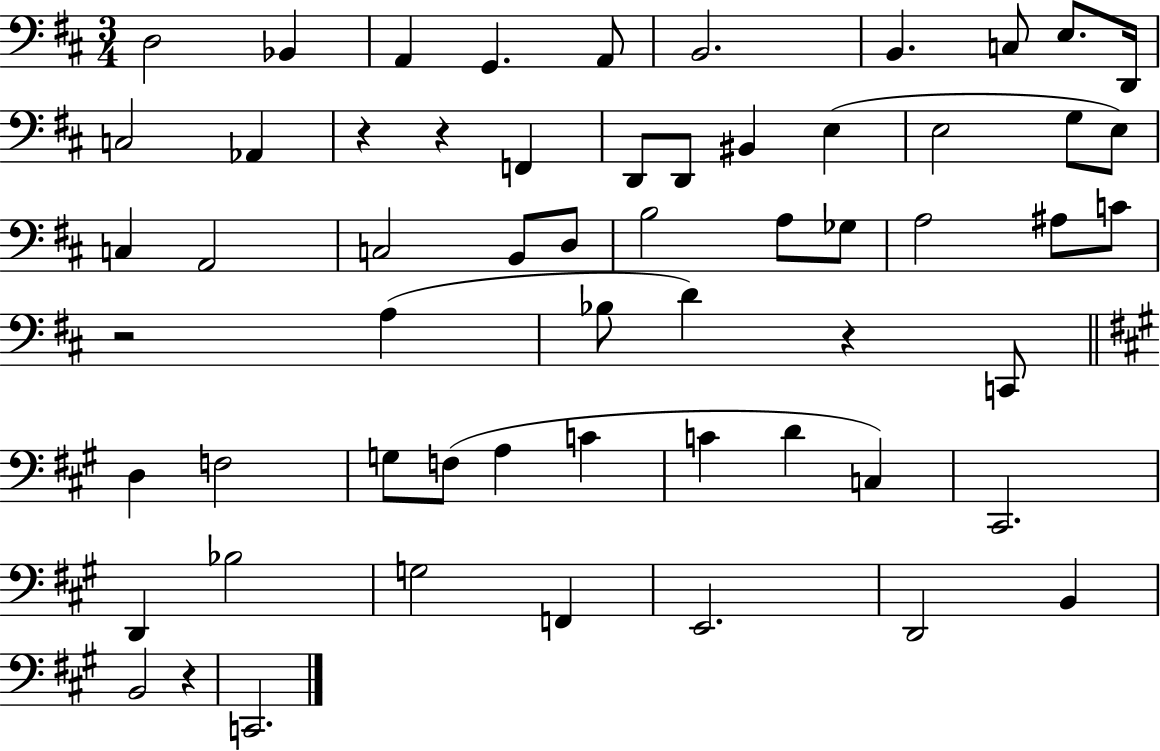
{
  \clef bass
  \numericTimeSignature
  \time 3/4
  \key d \major
  d2 bes,4 | a,4 g,4. a,8 | b,2. | b,4. c8 e8. d,16 | \break c2 aes,4 | r4 r4 f,4 | d,8 d,8 bis,4 e4( | e2 g8 e8) | \break c4 a,2 | c2 b,8 d8 | b2 a8 ges8 | a2 ais8 c'8 | \break r2 a4( | bes8 d'4) r4 c,8 | \bar "||" \break \key a \major d4 f2 | g8 f8( a4 c'4 | c'4 d'4 c4) | cis,2. | \break d,4 bes2 | g2 f,4 | e,2. | d,2 b,4 | \break b,2 r4 | c,2. | \bar "|."
}